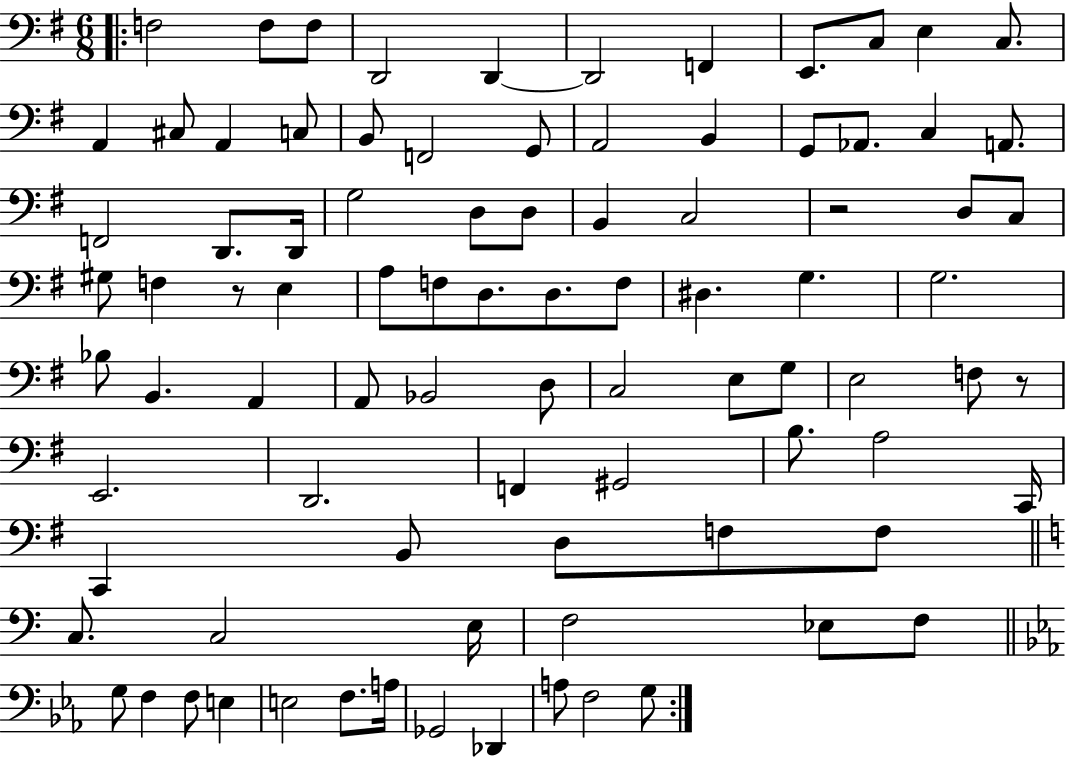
X:1
T:
M:6/8
L:1/8
K:G clef=bass
|: =F,4 =F, =F, | D,,4 D,,2- | D,,4 =F,,2 | E,,3/2 C, E,2 C,3/2 |
A,,2 ^C, A,,2 =C, | B,, =F,,4 G,, | A,,4 B,,2 | G,, _A,,3/2 C,2 =A,,3/2 |
=F,,4 D,,3/2 D,,/2 | G,4 D, D, | B,,2 C,4 | z4 D, C, |
^G, =F,2 z E,2 | A, =F, D,3/2 D,3/2 =F, | ^D,3 G,3 | G,6 |
_B, =B,,3 A,,2 | A,, _B,,4 D, | C,4 E, G, | E,4 =F, z |
E,,6 | D,,6 | =F,,2 ^G,,4 | B,3/2 A,4 C,,/2 |
C,,2 B,, D, =F, =F, ||
K:C clef=bass
C,3/2 C,4 E,/2 | F,4 _E, F, ||
K:Cm clef=bass
G, F,2 F, =E,2 | =E,4 F,3/2 =A,/2 | _G,,4 _D,,2 | =A, F,4 G, :|